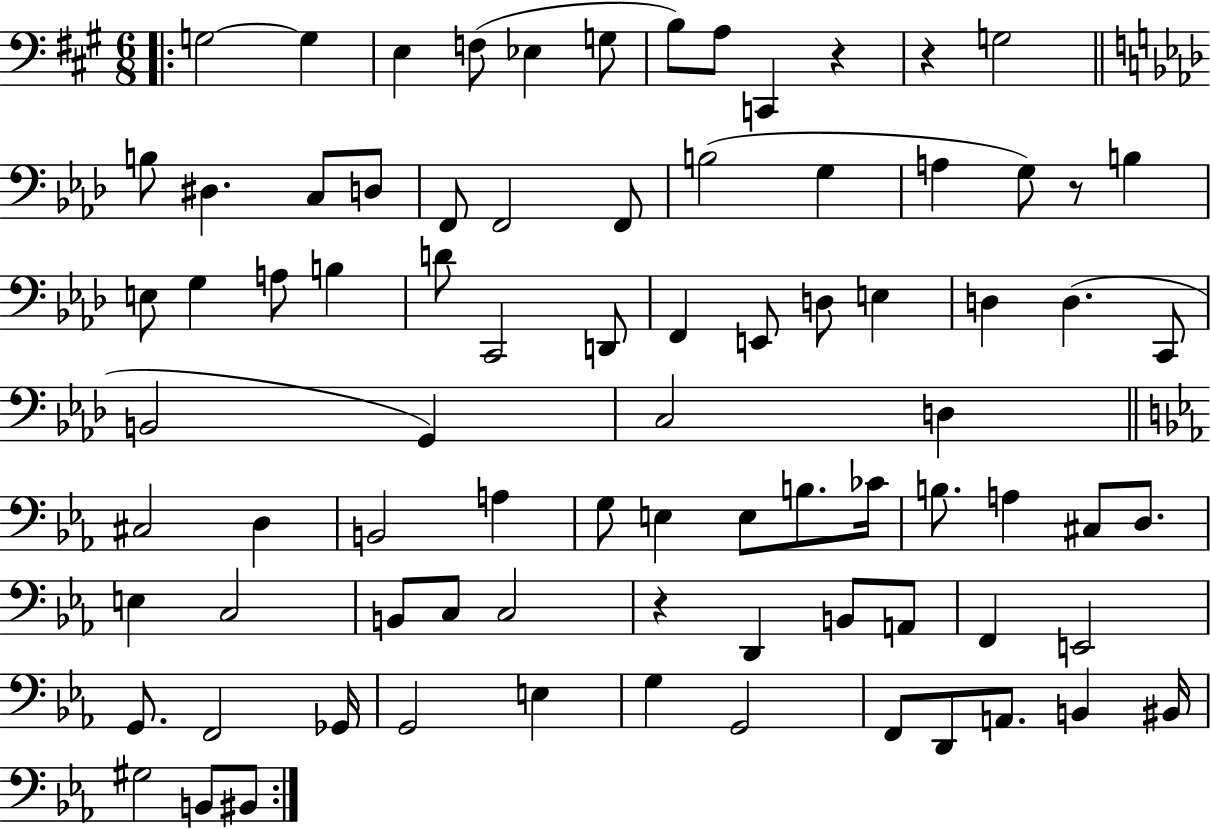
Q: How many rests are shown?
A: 4